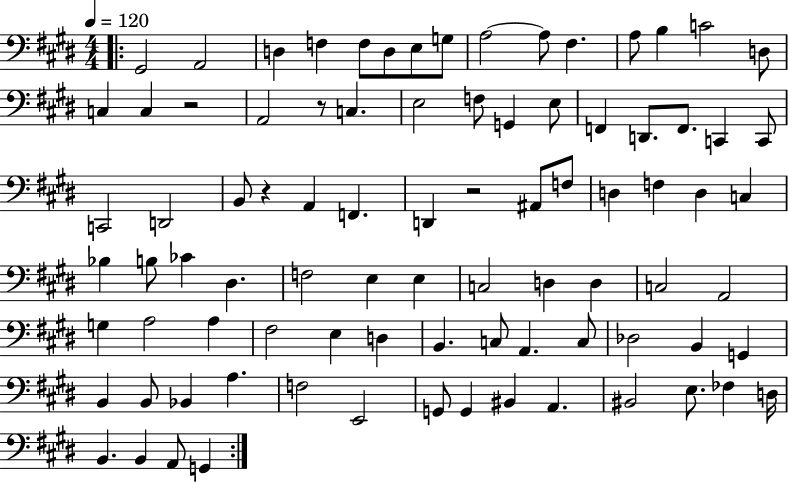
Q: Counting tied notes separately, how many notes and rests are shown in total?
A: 87